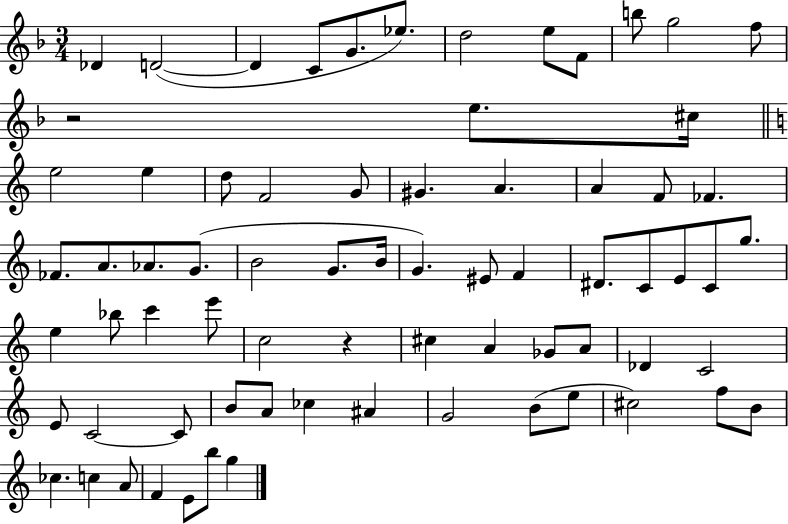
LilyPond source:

{
  \clef treble
  \numericTimeSignature
  \time 3/4
  \key f \major
  des'4 d'2~( | d'4 c'8 g'8. ees''8.) | d''2 e''8 f'8 | b''8 g''2 f''8 | \break r2 e''8. cis''16 | \bar "||" \break \key c \major e''2 e''4 | d''8 f'2 g'8 | gis'4. a'4. | a'4 f'8 fes'4. | \break fes'8. a'8. aes'8. g'8.( | b'2 g'8. b'16 | g'4.) eis'8 f'4 | dis'8. c'8 e'8 c'8 g''8. | \break e''4 bes''8 c'''4 e'''8 | c''2 r4 | cis''4 a'4 ges'8 a'8 | des'4 c'2 | \break e'8 c'2~ c'8 | b'8 a'8 ces''4 ais'4 | g'2 b'8( e''8 | cis''2) f''8 b'8 | \break ces''4. c''4 a'8 | f'4 e'8 b''8 g''4 | \bar "|."
}